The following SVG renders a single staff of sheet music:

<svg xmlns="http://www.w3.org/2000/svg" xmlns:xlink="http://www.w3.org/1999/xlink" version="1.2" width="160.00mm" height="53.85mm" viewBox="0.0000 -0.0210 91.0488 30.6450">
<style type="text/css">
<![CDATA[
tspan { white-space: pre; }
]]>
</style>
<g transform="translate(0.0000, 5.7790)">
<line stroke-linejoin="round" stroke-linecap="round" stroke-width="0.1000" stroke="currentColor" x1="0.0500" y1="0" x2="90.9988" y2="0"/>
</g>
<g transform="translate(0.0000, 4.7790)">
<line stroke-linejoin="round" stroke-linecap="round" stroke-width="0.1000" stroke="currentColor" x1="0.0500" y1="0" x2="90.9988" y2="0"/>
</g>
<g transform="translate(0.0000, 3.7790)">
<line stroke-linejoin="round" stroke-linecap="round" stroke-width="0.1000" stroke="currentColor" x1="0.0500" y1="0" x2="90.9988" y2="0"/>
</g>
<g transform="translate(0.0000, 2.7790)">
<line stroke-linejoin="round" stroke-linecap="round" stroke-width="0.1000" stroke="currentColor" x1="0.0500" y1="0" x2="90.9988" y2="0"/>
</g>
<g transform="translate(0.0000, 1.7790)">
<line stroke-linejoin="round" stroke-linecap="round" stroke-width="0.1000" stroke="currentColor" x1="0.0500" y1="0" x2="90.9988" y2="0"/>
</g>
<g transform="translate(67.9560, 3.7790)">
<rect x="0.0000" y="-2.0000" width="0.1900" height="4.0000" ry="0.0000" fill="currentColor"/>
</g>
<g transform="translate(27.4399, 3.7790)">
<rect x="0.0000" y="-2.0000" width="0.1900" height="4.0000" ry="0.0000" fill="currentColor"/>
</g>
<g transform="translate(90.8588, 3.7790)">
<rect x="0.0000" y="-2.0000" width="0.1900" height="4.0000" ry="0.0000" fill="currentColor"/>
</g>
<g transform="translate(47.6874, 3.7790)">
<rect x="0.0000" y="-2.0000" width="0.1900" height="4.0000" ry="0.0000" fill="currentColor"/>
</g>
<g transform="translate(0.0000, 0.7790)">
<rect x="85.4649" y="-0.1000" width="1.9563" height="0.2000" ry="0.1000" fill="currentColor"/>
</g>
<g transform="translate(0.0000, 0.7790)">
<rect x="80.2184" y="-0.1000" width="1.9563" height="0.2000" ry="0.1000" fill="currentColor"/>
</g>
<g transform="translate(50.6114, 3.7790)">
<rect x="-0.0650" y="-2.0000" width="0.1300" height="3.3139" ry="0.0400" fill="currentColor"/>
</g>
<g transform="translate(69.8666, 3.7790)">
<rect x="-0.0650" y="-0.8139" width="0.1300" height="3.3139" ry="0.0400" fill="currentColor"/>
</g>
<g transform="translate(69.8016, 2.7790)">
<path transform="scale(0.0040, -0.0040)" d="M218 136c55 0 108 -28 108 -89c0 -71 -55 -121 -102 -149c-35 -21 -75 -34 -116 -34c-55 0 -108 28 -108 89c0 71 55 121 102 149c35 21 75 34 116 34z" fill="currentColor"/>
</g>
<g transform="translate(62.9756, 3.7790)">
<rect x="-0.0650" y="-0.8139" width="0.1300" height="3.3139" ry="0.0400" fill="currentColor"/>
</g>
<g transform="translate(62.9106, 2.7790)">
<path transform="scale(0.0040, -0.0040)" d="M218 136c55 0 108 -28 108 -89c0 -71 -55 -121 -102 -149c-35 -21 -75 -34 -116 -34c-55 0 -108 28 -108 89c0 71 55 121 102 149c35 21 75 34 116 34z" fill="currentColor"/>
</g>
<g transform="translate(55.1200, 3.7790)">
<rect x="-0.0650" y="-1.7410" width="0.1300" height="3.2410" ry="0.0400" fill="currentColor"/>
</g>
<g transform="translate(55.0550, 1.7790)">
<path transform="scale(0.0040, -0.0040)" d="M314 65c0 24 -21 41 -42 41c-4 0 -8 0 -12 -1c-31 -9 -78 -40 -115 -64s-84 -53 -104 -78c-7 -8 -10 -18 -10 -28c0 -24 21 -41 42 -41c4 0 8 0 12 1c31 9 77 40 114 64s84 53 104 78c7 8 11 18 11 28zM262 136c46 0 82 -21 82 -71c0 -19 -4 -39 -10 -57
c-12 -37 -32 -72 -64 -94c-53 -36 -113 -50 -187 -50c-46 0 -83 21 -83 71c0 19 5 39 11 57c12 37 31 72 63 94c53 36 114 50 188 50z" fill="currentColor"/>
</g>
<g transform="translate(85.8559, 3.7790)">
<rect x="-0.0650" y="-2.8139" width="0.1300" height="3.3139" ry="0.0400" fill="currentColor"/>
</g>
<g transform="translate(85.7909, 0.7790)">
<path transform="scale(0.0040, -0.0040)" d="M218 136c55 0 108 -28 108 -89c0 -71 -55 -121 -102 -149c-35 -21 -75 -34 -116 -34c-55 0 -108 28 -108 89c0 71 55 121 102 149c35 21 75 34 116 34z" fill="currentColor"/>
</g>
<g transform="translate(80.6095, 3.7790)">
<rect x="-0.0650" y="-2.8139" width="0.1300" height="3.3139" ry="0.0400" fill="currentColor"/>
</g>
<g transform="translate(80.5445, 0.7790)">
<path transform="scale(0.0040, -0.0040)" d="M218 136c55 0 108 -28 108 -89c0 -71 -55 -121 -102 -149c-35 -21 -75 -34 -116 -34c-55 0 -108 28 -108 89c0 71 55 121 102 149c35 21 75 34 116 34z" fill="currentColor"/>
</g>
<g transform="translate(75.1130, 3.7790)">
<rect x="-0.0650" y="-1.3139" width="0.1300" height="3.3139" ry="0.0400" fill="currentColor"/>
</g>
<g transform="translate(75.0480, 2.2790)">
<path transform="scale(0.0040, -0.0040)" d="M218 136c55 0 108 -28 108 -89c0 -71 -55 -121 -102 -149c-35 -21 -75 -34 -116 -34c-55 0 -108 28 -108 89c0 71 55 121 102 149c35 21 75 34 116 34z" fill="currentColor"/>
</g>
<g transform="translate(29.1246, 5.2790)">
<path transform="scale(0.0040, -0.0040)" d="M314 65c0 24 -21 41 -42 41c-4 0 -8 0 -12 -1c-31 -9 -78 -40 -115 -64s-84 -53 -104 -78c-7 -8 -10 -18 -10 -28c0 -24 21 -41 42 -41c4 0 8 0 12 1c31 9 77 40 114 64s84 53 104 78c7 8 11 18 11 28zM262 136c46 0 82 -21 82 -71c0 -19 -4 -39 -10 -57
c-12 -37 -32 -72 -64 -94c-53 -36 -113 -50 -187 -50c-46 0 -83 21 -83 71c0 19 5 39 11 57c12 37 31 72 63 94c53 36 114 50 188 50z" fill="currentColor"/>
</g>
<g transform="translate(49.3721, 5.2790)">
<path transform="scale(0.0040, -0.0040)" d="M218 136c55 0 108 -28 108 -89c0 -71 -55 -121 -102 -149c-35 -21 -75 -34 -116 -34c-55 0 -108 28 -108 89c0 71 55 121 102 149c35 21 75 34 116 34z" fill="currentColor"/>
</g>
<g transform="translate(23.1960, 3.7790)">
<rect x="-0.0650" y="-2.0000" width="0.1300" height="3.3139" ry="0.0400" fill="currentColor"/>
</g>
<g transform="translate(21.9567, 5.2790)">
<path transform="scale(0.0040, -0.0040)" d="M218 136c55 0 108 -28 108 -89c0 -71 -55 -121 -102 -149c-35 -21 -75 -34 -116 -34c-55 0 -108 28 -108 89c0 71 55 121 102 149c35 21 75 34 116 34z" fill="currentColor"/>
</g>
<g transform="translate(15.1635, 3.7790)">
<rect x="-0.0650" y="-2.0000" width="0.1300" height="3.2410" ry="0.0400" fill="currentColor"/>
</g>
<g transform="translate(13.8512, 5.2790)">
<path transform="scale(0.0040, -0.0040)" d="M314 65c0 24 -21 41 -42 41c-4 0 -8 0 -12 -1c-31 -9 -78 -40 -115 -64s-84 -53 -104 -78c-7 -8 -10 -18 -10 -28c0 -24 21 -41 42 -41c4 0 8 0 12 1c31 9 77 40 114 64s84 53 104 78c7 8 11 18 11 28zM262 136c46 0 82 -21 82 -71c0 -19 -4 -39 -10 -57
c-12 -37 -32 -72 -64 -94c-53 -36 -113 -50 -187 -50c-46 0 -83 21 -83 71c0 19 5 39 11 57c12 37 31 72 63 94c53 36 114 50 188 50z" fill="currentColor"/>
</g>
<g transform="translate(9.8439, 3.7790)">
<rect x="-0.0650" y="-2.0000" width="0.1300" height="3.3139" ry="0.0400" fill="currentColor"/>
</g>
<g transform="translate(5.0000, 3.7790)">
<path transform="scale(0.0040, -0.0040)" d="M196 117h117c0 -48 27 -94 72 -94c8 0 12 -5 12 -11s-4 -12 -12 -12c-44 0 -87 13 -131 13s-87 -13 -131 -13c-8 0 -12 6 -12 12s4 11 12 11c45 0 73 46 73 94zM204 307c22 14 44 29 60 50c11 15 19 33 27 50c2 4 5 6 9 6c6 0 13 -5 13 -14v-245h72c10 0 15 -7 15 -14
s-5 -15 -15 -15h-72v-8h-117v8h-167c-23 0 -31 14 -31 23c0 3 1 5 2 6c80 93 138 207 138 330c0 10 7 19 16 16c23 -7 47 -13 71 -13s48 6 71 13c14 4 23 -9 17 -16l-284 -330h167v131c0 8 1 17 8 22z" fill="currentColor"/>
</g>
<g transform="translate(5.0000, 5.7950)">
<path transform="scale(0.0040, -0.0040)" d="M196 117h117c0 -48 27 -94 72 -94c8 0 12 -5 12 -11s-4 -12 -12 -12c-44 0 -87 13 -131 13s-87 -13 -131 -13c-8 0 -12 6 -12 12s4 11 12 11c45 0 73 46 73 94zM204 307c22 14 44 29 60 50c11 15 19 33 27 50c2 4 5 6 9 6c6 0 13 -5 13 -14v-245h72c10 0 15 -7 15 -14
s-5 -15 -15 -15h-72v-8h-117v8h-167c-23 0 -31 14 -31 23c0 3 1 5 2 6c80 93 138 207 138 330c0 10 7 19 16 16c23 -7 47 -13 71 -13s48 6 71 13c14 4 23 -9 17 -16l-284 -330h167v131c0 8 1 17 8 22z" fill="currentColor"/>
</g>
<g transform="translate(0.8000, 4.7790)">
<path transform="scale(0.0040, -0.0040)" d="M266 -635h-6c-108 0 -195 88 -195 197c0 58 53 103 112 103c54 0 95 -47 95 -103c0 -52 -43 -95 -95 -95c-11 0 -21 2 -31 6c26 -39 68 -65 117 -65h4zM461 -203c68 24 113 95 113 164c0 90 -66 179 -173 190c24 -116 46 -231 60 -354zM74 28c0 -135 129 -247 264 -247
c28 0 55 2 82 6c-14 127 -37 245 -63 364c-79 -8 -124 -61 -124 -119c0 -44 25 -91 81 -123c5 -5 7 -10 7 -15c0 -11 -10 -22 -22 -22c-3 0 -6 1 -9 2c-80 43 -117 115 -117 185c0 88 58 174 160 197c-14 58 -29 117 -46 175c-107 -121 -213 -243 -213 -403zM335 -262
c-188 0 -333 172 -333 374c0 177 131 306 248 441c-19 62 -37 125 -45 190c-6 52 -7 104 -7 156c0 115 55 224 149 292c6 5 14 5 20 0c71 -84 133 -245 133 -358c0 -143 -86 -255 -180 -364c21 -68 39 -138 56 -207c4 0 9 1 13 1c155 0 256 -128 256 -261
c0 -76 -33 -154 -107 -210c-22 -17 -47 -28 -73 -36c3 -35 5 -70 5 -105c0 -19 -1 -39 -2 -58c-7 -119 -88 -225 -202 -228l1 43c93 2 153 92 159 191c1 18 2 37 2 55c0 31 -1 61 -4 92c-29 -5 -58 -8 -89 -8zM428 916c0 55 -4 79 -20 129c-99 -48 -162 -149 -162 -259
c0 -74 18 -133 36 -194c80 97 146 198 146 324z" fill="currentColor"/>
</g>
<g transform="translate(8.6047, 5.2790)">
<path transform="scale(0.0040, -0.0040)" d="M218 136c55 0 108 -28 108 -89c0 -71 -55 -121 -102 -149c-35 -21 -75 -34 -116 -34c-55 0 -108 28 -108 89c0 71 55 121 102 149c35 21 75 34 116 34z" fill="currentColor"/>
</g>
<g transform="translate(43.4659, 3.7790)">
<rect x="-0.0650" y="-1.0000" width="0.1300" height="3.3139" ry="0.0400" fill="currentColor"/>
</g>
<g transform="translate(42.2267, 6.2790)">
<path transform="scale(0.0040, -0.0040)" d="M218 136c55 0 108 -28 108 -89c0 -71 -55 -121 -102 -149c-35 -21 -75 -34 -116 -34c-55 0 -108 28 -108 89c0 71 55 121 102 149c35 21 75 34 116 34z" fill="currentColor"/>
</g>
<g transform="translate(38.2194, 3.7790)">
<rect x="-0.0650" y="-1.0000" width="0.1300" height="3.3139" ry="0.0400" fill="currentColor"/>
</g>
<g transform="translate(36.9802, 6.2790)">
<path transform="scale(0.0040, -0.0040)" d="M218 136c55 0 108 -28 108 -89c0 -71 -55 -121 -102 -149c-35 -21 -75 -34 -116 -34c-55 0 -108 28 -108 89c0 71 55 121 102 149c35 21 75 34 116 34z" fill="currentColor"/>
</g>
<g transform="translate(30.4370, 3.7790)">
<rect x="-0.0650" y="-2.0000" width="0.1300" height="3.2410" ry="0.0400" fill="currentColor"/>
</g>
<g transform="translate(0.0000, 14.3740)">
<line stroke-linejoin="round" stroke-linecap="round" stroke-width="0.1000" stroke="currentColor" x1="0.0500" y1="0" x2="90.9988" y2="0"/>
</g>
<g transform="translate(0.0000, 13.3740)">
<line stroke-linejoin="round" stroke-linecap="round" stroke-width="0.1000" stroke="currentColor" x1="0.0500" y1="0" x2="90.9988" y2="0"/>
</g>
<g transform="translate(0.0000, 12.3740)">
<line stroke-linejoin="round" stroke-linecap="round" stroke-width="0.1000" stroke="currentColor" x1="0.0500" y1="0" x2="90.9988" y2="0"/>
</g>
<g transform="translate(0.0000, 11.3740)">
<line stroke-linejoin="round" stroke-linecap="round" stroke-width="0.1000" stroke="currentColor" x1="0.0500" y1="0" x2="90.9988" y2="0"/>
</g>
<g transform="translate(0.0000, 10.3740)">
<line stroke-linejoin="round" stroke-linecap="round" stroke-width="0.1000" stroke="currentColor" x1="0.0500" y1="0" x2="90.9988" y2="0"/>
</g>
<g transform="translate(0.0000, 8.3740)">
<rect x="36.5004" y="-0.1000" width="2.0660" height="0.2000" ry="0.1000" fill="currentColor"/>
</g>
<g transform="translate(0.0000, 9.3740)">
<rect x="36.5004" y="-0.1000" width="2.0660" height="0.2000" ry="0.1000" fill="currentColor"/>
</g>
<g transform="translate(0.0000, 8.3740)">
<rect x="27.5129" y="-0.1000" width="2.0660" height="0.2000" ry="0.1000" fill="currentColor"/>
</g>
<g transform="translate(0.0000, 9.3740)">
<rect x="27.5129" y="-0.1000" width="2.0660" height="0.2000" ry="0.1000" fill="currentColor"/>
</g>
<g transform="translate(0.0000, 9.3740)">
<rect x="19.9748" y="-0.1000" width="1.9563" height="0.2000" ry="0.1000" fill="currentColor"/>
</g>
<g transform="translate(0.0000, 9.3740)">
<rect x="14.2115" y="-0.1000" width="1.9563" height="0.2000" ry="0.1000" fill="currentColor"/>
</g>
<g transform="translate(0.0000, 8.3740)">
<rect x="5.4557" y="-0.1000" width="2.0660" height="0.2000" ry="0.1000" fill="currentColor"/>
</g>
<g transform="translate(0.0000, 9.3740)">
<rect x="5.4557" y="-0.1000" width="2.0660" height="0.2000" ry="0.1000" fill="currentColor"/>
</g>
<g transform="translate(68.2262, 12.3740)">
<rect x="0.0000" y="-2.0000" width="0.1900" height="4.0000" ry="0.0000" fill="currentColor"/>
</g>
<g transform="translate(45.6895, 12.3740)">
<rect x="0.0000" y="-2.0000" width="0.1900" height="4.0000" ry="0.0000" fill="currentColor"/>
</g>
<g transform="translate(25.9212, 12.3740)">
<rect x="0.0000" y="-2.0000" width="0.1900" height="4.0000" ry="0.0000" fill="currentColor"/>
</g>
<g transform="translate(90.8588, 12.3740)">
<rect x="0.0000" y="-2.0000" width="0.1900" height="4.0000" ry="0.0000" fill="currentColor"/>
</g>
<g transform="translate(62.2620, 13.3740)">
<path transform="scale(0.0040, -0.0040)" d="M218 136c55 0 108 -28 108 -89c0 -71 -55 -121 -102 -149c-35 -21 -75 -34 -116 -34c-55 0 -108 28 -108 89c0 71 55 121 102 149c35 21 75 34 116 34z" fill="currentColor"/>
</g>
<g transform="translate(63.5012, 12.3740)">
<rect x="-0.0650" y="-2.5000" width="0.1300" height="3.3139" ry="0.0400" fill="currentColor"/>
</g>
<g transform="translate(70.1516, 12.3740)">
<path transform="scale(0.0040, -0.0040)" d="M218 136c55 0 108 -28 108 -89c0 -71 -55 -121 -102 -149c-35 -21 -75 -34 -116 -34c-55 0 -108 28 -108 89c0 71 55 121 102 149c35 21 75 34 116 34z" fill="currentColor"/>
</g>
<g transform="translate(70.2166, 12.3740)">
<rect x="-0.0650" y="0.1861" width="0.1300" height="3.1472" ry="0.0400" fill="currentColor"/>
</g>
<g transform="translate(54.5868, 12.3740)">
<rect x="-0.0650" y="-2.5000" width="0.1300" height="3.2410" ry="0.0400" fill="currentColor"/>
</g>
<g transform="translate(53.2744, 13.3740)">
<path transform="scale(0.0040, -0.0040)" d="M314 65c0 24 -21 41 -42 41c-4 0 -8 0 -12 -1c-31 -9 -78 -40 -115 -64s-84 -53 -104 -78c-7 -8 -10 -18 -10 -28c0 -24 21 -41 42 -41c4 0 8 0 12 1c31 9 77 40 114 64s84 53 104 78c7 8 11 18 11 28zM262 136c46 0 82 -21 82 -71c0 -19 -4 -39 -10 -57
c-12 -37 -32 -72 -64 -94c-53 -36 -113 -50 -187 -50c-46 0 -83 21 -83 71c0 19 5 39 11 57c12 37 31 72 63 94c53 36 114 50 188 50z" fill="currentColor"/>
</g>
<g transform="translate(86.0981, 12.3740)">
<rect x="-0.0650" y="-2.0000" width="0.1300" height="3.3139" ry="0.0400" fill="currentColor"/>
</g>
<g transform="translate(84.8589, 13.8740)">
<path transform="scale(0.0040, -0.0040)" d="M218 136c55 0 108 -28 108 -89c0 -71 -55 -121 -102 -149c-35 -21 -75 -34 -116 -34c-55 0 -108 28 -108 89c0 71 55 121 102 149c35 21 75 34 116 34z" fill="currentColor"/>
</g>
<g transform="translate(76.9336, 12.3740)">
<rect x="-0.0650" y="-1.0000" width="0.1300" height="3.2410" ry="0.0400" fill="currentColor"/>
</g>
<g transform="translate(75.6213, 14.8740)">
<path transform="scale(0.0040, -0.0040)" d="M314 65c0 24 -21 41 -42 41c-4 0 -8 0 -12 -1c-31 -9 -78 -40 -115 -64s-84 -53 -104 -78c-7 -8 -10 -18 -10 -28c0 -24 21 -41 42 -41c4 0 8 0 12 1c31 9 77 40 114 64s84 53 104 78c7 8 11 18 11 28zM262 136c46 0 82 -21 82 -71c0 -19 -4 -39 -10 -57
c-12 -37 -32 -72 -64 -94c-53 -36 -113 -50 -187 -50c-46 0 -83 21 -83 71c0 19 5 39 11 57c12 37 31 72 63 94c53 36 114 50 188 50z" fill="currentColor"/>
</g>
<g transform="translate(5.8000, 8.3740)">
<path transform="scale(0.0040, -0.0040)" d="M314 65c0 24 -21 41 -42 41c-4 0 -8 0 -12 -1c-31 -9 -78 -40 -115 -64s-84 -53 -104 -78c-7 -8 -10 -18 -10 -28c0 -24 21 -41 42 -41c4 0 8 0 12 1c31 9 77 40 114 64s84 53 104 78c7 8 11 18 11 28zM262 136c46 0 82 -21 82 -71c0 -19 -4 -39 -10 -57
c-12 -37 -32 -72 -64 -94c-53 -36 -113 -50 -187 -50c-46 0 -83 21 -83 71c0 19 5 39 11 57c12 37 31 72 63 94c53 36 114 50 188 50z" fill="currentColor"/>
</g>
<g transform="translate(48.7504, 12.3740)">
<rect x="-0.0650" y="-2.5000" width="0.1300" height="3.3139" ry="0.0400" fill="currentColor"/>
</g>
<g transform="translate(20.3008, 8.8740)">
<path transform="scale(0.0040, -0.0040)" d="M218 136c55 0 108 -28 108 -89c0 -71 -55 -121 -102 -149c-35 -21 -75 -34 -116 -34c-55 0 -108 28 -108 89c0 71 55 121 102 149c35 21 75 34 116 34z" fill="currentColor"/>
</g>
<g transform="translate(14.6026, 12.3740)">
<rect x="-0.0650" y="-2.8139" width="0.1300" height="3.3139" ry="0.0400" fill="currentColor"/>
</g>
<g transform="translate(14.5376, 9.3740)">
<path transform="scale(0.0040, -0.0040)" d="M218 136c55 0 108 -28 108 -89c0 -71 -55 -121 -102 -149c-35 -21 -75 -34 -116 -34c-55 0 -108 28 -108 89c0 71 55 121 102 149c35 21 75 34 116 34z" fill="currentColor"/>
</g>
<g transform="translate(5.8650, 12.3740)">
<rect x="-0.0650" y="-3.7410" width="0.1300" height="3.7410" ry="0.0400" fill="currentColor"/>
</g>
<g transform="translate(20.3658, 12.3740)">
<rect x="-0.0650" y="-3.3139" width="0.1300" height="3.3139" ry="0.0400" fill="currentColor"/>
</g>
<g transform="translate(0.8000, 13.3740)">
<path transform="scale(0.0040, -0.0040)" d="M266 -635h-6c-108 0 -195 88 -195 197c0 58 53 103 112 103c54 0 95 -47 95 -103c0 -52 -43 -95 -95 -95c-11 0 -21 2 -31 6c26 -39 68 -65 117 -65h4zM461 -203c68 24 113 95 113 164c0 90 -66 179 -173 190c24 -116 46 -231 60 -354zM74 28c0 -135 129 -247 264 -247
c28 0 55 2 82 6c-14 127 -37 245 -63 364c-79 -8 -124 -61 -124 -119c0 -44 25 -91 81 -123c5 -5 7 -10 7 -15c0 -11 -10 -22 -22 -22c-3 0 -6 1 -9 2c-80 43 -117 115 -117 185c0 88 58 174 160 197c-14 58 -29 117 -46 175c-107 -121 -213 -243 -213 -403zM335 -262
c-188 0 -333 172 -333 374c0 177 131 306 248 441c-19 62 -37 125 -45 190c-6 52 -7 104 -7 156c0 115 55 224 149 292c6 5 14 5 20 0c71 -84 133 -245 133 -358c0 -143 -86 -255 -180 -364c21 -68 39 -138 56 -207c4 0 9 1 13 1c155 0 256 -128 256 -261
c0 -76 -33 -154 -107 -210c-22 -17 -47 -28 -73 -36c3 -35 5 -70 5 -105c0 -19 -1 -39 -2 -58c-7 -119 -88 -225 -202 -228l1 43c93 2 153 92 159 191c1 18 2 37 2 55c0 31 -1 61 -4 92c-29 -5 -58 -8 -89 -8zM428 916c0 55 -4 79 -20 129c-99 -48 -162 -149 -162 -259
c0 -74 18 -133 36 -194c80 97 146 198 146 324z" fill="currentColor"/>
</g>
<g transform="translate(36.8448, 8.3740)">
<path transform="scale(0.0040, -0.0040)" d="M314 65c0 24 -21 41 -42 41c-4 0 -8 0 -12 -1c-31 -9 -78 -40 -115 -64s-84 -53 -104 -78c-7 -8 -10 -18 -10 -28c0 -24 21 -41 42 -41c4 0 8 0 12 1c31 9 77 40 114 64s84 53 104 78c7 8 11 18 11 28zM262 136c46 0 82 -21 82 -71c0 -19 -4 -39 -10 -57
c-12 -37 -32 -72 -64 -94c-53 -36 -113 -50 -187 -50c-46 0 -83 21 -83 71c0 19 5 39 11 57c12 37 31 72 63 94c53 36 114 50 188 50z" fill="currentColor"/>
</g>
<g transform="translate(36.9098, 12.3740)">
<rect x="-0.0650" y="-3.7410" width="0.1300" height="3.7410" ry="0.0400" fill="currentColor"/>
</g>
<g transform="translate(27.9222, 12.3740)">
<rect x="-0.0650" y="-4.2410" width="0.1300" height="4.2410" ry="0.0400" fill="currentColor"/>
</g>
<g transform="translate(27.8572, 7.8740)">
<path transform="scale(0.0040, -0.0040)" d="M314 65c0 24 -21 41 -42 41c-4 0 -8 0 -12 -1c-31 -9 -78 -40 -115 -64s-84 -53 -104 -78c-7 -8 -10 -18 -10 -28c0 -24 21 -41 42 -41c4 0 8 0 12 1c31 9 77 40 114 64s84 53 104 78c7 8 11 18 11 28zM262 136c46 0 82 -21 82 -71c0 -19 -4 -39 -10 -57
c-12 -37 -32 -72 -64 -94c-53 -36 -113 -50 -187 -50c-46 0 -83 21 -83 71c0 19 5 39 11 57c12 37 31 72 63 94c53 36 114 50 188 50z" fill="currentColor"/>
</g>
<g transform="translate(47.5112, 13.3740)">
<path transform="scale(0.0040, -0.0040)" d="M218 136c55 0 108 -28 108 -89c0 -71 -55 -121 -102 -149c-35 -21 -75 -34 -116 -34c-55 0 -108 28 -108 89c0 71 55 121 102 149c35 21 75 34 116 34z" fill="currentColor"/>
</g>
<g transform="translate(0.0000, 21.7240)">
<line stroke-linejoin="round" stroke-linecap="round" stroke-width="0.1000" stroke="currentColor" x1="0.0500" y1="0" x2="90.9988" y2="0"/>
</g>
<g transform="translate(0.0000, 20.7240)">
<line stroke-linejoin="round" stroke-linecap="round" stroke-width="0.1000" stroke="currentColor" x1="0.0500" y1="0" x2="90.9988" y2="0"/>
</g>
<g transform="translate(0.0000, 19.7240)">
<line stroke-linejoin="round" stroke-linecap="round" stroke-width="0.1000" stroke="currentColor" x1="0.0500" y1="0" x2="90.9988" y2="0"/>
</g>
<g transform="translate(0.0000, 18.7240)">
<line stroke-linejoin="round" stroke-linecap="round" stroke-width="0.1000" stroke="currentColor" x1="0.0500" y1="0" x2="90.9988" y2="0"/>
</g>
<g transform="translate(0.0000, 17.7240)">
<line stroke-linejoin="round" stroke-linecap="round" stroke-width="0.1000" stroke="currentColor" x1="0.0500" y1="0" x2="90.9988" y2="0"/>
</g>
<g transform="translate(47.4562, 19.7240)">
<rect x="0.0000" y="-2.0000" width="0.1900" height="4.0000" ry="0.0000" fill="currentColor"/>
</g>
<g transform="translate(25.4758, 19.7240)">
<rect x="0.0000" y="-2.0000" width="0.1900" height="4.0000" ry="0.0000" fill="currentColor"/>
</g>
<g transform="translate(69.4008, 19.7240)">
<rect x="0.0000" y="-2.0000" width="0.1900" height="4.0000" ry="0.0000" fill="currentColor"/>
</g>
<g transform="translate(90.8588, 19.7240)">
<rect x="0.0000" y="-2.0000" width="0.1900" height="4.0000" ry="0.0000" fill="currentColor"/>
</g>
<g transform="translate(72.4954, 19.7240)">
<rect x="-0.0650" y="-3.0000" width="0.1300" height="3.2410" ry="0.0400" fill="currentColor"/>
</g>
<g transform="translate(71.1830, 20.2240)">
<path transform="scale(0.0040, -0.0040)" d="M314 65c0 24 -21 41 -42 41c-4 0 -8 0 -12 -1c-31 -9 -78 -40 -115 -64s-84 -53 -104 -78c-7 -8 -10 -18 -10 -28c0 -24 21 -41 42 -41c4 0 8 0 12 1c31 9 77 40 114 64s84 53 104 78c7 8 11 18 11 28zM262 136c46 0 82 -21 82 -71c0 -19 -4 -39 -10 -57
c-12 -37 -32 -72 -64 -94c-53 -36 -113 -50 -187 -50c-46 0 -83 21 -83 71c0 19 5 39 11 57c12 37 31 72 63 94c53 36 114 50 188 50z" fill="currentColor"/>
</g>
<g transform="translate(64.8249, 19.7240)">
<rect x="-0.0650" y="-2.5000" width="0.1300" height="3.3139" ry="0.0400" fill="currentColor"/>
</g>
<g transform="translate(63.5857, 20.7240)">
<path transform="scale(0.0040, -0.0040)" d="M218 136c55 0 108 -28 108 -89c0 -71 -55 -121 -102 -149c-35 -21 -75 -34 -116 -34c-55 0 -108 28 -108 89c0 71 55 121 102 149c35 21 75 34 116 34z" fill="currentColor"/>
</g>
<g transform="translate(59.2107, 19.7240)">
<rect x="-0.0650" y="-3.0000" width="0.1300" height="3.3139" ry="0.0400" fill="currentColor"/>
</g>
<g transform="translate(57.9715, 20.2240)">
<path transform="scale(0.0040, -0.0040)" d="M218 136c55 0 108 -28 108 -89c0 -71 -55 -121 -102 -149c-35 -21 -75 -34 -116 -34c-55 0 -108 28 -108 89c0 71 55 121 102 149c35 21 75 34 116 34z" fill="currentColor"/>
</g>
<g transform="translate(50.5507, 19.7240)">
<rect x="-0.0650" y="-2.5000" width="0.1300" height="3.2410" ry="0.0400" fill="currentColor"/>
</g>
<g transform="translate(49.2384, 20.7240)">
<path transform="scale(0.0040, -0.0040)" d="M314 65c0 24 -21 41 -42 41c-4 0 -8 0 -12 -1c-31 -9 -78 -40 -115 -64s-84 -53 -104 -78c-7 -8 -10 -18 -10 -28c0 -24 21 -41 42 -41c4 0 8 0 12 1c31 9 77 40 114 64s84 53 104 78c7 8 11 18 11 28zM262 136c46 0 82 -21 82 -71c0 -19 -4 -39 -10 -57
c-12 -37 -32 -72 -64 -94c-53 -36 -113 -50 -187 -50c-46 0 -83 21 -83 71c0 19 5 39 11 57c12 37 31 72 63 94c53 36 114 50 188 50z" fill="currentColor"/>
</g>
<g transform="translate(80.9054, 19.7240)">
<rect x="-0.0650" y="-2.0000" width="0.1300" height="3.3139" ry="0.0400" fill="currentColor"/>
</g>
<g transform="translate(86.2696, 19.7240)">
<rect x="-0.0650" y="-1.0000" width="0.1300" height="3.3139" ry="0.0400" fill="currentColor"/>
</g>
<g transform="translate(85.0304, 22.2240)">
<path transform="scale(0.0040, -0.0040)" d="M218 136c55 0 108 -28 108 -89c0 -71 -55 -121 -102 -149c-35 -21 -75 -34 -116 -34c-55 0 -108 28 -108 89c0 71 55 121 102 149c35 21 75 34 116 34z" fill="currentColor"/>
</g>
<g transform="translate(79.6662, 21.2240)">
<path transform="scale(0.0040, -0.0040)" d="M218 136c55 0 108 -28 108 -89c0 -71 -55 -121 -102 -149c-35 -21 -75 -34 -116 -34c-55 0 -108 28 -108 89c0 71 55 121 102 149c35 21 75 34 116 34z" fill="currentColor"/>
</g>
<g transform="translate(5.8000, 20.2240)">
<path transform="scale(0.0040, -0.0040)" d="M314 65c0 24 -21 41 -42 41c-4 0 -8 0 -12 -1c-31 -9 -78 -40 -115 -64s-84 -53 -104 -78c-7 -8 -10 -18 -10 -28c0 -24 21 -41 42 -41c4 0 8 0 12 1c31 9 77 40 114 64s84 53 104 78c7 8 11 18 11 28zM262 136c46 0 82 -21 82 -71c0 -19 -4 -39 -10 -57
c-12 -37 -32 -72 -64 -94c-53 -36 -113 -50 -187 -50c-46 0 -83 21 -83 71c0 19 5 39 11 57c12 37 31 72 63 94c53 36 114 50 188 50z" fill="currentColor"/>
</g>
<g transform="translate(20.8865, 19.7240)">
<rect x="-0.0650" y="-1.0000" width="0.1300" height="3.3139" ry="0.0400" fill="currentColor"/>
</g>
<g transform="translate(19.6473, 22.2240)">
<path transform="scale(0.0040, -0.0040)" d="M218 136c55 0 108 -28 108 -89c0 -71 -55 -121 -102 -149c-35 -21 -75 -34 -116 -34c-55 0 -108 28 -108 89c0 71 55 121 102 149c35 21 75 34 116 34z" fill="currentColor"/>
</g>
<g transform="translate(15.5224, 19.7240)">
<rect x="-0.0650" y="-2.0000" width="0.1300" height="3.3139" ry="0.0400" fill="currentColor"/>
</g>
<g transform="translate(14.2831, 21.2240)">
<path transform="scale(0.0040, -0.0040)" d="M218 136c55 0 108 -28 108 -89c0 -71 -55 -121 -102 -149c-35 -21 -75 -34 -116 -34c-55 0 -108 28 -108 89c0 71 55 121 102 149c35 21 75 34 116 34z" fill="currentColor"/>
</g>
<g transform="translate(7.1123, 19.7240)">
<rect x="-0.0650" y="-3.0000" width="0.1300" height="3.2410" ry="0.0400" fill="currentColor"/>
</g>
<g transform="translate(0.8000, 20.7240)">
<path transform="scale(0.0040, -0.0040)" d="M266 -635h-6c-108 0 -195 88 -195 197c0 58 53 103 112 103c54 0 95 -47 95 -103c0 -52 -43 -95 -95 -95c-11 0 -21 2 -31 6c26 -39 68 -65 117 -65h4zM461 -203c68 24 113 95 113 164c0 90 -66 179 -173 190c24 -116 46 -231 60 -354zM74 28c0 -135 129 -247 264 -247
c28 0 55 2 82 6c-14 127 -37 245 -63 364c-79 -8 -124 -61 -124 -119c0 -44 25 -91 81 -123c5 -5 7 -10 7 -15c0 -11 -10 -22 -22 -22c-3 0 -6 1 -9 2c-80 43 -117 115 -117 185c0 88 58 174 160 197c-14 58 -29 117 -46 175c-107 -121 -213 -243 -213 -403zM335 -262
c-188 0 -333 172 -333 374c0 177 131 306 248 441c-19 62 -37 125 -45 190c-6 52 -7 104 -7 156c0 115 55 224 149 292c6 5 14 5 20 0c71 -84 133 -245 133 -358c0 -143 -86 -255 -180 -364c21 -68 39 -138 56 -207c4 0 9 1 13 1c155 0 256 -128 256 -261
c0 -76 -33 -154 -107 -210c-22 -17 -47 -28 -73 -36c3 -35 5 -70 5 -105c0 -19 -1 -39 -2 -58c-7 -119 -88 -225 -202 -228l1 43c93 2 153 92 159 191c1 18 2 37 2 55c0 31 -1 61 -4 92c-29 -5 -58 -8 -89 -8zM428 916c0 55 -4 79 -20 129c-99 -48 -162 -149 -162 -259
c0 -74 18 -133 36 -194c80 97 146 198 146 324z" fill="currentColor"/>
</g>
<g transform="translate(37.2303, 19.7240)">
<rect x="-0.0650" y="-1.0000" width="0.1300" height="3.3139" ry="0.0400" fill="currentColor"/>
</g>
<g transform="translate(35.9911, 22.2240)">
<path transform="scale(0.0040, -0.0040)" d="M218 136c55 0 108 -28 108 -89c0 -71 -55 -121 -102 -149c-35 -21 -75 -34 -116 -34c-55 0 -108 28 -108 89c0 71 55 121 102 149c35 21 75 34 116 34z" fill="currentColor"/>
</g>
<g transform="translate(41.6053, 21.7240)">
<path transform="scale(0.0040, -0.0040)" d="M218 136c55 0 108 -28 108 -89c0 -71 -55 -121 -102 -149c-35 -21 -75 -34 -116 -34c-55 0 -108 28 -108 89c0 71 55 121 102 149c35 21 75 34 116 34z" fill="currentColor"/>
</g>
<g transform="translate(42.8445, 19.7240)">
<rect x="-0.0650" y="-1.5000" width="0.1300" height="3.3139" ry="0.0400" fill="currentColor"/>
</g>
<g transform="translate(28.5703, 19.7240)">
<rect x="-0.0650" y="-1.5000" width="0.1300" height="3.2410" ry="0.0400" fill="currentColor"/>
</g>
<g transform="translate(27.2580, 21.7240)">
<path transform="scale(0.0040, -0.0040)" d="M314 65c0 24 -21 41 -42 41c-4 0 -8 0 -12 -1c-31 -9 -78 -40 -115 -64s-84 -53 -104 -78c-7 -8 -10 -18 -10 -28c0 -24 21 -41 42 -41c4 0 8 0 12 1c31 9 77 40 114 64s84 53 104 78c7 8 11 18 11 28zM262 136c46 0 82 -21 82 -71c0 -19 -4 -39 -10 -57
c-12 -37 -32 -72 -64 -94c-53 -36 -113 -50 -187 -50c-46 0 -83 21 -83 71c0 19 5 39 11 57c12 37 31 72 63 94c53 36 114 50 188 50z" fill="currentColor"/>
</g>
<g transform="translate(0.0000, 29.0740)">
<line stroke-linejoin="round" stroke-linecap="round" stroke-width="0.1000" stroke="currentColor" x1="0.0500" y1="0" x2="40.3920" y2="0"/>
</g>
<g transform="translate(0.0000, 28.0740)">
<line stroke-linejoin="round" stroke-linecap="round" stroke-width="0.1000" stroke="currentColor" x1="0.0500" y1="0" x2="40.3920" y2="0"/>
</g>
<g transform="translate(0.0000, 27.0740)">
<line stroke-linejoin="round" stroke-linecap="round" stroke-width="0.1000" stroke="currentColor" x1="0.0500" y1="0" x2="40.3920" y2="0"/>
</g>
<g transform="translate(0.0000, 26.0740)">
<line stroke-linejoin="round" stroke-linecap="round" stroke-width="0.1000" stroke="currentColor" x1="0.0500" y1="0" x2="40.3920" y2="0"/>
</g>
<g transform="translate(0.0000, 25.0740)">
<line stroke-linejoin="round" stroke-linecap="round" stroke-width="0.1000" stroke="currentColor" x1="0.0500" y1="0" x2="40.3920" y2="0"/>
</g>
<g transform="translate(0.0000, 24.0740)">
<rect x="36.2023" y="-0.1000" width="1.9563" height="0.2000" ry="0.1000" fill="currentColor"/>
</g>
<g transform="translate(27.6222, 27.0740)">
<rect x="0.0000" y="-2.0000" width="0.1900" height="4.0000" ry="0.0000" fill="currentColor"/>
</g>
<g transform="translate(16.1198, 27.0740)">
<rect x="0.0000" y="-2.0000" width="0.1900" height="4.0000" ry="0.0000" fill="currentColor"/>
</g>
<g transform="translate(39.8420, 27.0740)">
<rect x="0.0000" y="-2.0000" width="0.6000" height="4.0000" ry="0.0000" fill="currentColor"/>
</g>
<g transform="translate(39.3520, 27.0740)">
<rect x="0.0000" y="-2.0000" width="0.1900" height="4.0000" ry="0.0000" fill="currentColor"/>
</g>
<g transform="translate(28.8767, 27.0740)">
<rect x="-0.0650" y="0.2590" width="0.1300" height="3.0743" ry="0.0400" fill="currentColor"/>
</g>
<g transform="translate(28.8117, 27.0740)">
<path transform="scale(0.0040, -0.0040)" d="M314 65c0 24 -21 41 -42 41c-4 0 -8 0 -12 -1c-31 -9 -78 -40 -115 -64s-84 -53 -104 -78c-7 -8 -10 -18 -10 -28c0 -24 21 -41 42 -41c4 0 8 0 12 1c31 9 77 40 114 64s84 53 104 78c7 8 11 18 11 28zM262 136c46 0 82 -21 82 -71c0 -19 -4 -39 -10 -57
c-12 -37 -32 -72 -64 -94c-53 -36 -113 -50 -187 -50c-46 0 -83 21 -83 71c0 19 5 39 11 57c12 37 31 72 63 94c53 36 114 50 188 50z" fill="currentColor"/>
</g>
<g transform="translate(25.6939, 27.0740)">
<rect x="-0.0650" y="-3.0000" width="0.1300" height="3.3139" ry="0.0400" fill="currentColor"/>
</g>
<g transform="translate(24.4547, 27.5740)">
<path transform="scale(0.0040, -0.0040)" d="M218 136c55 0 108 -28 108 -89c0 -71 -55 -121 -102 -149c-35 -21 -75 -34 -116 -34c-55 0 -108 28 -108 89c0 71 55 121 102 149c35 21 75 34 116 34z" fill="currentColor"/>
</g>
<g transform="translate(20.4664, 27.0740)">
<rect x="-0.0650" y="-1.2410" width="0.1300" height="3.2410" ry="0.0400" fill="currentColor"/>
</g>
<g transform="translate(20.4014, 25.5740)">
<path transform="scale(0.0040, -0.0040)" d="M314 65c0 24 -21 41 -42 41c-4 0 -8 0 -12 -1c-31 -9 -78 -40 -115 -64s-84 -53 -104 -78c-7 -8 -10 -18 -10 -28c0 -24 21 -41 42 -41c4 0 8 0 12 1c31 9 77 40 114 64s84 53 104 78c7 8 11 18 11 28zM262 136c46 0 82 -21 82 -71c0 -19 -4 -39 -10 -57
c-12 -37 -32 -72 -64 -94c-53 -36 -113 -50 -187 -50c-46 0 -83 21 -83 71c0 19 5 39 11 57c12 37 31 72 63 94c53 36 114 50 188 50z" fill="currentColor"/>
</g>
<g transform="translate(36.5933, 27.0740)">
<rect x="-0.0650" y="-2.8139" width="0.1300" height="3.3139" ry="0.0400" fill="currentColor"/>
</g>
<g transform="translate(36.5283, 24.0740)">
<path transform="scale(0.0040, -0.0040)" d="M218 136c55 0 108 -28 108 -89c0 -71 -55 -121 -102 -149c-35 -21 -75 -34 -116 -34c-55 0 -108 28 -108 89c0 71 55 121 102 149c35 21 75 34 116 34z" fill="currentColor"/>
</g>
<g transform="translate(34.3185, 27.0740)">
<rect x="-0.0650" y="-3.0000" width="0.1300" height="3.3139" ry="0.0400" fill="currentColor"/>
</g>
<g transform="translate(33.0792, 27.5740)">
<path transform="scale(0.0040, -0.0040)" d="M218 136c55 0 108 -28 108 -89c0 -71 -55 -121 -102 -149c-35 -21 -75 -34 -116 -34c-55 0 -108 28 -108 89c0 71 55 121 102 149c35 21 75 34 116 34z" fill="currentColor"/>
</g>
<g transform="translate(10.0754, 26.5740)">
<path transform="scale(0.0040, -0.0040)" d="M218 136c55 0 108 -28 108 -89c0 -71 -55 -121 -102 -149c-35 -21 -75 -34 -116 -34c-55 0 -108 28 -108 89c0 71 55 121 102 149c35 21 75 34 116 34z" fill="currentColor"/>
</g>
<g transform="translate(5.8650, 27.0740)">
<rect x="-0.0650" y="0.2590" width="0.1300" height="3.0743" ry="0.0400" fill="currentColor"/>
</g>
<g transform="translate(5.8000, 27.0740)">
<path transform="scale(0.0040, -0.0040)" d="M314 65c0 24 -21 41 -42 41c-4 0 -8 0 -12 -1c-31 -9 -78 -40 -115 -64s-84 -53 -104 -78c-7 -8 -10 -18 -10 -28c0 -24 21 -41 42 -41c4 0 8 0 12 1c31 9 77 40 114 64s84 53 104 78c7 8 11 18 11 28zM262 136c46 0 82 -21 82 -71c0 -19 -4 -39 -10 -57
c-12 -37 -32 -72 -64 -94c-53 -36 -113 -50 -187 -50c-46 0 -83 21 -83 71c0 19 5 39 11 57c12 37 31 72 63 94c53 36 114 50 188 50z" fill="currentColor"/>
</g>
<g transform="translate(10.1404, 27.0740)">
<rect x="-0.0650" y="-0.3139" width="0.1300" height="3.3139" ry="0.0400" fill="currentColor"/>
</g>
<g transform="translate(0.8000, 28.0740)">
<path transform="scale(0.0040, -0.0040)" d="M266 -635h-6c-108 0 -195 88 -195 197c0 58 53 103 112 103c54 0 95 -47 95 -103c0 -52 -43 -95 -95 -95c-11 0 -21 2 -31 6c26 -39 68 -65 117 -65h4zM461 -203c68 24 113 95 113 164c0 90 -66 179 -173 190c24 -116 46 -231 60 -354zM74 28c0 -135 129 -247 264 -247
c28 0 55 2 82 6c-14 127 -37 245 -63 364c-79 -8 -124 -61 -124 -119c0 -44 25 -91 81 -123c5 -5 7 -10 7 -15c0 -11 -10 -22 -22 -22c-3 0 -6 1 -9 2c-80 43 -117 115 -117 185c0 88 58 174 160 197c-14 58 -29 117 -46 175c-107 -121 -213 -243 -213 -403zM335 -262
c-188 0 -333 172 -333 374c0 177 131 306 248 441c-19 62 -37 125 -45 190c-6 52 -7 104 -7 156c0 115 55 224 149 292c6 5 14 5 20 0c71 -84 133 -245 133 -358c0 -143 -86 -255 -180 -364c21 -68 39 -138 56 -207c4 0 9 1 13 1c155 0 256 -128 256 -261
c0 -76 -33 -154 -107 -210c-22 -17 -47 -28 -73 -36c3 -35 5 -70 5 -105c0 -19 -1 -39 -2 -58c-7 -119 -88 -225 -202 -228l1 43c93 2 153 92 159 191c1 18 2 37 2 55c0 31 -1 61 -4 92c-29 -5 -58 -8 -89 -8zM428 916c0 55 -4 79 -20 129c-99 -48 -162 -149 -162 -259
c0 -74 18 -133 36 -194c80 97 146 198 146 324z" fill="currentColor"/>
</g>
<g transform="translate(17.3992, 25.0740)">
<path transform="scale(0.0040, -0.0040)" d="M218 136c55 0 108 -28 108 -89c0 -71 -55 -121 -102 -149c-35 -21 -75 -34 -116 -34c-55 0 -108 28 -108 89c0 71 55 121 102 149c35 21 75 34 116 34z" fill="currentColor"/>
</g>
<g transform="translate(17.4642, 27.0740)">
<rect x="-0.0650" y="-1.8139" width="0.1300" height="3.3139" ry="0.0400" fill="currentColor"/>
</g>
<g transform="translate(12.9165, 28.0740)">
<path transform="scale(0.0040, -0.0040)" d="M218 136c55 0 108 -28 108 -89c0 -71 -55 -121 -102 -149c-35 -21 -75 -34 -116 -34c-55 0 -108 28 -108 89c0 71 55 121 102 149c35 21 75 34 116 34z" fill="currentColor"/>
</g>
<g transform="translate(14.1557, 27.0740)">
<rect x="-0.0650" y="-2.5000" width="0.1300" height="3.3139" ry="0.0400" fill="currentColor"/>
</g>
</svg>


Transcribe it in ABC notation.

X:1
T:
M:4/4
L:1/8
K:C
F2 F4 F2 | F4 D2 D2 | F2 f4 d2 | d2 e2 a2 a2 |
c'4 a2 b2 | d'4 c'4 | G2 G4 G2 | B2 D4 F2 |
A4 F2 D2 | E4 D2 E2 | G4 A2 G2 | A4 F2 D2 |
B4 c2 G2 | f2 e4 A2 | B4 A2 a2 |]